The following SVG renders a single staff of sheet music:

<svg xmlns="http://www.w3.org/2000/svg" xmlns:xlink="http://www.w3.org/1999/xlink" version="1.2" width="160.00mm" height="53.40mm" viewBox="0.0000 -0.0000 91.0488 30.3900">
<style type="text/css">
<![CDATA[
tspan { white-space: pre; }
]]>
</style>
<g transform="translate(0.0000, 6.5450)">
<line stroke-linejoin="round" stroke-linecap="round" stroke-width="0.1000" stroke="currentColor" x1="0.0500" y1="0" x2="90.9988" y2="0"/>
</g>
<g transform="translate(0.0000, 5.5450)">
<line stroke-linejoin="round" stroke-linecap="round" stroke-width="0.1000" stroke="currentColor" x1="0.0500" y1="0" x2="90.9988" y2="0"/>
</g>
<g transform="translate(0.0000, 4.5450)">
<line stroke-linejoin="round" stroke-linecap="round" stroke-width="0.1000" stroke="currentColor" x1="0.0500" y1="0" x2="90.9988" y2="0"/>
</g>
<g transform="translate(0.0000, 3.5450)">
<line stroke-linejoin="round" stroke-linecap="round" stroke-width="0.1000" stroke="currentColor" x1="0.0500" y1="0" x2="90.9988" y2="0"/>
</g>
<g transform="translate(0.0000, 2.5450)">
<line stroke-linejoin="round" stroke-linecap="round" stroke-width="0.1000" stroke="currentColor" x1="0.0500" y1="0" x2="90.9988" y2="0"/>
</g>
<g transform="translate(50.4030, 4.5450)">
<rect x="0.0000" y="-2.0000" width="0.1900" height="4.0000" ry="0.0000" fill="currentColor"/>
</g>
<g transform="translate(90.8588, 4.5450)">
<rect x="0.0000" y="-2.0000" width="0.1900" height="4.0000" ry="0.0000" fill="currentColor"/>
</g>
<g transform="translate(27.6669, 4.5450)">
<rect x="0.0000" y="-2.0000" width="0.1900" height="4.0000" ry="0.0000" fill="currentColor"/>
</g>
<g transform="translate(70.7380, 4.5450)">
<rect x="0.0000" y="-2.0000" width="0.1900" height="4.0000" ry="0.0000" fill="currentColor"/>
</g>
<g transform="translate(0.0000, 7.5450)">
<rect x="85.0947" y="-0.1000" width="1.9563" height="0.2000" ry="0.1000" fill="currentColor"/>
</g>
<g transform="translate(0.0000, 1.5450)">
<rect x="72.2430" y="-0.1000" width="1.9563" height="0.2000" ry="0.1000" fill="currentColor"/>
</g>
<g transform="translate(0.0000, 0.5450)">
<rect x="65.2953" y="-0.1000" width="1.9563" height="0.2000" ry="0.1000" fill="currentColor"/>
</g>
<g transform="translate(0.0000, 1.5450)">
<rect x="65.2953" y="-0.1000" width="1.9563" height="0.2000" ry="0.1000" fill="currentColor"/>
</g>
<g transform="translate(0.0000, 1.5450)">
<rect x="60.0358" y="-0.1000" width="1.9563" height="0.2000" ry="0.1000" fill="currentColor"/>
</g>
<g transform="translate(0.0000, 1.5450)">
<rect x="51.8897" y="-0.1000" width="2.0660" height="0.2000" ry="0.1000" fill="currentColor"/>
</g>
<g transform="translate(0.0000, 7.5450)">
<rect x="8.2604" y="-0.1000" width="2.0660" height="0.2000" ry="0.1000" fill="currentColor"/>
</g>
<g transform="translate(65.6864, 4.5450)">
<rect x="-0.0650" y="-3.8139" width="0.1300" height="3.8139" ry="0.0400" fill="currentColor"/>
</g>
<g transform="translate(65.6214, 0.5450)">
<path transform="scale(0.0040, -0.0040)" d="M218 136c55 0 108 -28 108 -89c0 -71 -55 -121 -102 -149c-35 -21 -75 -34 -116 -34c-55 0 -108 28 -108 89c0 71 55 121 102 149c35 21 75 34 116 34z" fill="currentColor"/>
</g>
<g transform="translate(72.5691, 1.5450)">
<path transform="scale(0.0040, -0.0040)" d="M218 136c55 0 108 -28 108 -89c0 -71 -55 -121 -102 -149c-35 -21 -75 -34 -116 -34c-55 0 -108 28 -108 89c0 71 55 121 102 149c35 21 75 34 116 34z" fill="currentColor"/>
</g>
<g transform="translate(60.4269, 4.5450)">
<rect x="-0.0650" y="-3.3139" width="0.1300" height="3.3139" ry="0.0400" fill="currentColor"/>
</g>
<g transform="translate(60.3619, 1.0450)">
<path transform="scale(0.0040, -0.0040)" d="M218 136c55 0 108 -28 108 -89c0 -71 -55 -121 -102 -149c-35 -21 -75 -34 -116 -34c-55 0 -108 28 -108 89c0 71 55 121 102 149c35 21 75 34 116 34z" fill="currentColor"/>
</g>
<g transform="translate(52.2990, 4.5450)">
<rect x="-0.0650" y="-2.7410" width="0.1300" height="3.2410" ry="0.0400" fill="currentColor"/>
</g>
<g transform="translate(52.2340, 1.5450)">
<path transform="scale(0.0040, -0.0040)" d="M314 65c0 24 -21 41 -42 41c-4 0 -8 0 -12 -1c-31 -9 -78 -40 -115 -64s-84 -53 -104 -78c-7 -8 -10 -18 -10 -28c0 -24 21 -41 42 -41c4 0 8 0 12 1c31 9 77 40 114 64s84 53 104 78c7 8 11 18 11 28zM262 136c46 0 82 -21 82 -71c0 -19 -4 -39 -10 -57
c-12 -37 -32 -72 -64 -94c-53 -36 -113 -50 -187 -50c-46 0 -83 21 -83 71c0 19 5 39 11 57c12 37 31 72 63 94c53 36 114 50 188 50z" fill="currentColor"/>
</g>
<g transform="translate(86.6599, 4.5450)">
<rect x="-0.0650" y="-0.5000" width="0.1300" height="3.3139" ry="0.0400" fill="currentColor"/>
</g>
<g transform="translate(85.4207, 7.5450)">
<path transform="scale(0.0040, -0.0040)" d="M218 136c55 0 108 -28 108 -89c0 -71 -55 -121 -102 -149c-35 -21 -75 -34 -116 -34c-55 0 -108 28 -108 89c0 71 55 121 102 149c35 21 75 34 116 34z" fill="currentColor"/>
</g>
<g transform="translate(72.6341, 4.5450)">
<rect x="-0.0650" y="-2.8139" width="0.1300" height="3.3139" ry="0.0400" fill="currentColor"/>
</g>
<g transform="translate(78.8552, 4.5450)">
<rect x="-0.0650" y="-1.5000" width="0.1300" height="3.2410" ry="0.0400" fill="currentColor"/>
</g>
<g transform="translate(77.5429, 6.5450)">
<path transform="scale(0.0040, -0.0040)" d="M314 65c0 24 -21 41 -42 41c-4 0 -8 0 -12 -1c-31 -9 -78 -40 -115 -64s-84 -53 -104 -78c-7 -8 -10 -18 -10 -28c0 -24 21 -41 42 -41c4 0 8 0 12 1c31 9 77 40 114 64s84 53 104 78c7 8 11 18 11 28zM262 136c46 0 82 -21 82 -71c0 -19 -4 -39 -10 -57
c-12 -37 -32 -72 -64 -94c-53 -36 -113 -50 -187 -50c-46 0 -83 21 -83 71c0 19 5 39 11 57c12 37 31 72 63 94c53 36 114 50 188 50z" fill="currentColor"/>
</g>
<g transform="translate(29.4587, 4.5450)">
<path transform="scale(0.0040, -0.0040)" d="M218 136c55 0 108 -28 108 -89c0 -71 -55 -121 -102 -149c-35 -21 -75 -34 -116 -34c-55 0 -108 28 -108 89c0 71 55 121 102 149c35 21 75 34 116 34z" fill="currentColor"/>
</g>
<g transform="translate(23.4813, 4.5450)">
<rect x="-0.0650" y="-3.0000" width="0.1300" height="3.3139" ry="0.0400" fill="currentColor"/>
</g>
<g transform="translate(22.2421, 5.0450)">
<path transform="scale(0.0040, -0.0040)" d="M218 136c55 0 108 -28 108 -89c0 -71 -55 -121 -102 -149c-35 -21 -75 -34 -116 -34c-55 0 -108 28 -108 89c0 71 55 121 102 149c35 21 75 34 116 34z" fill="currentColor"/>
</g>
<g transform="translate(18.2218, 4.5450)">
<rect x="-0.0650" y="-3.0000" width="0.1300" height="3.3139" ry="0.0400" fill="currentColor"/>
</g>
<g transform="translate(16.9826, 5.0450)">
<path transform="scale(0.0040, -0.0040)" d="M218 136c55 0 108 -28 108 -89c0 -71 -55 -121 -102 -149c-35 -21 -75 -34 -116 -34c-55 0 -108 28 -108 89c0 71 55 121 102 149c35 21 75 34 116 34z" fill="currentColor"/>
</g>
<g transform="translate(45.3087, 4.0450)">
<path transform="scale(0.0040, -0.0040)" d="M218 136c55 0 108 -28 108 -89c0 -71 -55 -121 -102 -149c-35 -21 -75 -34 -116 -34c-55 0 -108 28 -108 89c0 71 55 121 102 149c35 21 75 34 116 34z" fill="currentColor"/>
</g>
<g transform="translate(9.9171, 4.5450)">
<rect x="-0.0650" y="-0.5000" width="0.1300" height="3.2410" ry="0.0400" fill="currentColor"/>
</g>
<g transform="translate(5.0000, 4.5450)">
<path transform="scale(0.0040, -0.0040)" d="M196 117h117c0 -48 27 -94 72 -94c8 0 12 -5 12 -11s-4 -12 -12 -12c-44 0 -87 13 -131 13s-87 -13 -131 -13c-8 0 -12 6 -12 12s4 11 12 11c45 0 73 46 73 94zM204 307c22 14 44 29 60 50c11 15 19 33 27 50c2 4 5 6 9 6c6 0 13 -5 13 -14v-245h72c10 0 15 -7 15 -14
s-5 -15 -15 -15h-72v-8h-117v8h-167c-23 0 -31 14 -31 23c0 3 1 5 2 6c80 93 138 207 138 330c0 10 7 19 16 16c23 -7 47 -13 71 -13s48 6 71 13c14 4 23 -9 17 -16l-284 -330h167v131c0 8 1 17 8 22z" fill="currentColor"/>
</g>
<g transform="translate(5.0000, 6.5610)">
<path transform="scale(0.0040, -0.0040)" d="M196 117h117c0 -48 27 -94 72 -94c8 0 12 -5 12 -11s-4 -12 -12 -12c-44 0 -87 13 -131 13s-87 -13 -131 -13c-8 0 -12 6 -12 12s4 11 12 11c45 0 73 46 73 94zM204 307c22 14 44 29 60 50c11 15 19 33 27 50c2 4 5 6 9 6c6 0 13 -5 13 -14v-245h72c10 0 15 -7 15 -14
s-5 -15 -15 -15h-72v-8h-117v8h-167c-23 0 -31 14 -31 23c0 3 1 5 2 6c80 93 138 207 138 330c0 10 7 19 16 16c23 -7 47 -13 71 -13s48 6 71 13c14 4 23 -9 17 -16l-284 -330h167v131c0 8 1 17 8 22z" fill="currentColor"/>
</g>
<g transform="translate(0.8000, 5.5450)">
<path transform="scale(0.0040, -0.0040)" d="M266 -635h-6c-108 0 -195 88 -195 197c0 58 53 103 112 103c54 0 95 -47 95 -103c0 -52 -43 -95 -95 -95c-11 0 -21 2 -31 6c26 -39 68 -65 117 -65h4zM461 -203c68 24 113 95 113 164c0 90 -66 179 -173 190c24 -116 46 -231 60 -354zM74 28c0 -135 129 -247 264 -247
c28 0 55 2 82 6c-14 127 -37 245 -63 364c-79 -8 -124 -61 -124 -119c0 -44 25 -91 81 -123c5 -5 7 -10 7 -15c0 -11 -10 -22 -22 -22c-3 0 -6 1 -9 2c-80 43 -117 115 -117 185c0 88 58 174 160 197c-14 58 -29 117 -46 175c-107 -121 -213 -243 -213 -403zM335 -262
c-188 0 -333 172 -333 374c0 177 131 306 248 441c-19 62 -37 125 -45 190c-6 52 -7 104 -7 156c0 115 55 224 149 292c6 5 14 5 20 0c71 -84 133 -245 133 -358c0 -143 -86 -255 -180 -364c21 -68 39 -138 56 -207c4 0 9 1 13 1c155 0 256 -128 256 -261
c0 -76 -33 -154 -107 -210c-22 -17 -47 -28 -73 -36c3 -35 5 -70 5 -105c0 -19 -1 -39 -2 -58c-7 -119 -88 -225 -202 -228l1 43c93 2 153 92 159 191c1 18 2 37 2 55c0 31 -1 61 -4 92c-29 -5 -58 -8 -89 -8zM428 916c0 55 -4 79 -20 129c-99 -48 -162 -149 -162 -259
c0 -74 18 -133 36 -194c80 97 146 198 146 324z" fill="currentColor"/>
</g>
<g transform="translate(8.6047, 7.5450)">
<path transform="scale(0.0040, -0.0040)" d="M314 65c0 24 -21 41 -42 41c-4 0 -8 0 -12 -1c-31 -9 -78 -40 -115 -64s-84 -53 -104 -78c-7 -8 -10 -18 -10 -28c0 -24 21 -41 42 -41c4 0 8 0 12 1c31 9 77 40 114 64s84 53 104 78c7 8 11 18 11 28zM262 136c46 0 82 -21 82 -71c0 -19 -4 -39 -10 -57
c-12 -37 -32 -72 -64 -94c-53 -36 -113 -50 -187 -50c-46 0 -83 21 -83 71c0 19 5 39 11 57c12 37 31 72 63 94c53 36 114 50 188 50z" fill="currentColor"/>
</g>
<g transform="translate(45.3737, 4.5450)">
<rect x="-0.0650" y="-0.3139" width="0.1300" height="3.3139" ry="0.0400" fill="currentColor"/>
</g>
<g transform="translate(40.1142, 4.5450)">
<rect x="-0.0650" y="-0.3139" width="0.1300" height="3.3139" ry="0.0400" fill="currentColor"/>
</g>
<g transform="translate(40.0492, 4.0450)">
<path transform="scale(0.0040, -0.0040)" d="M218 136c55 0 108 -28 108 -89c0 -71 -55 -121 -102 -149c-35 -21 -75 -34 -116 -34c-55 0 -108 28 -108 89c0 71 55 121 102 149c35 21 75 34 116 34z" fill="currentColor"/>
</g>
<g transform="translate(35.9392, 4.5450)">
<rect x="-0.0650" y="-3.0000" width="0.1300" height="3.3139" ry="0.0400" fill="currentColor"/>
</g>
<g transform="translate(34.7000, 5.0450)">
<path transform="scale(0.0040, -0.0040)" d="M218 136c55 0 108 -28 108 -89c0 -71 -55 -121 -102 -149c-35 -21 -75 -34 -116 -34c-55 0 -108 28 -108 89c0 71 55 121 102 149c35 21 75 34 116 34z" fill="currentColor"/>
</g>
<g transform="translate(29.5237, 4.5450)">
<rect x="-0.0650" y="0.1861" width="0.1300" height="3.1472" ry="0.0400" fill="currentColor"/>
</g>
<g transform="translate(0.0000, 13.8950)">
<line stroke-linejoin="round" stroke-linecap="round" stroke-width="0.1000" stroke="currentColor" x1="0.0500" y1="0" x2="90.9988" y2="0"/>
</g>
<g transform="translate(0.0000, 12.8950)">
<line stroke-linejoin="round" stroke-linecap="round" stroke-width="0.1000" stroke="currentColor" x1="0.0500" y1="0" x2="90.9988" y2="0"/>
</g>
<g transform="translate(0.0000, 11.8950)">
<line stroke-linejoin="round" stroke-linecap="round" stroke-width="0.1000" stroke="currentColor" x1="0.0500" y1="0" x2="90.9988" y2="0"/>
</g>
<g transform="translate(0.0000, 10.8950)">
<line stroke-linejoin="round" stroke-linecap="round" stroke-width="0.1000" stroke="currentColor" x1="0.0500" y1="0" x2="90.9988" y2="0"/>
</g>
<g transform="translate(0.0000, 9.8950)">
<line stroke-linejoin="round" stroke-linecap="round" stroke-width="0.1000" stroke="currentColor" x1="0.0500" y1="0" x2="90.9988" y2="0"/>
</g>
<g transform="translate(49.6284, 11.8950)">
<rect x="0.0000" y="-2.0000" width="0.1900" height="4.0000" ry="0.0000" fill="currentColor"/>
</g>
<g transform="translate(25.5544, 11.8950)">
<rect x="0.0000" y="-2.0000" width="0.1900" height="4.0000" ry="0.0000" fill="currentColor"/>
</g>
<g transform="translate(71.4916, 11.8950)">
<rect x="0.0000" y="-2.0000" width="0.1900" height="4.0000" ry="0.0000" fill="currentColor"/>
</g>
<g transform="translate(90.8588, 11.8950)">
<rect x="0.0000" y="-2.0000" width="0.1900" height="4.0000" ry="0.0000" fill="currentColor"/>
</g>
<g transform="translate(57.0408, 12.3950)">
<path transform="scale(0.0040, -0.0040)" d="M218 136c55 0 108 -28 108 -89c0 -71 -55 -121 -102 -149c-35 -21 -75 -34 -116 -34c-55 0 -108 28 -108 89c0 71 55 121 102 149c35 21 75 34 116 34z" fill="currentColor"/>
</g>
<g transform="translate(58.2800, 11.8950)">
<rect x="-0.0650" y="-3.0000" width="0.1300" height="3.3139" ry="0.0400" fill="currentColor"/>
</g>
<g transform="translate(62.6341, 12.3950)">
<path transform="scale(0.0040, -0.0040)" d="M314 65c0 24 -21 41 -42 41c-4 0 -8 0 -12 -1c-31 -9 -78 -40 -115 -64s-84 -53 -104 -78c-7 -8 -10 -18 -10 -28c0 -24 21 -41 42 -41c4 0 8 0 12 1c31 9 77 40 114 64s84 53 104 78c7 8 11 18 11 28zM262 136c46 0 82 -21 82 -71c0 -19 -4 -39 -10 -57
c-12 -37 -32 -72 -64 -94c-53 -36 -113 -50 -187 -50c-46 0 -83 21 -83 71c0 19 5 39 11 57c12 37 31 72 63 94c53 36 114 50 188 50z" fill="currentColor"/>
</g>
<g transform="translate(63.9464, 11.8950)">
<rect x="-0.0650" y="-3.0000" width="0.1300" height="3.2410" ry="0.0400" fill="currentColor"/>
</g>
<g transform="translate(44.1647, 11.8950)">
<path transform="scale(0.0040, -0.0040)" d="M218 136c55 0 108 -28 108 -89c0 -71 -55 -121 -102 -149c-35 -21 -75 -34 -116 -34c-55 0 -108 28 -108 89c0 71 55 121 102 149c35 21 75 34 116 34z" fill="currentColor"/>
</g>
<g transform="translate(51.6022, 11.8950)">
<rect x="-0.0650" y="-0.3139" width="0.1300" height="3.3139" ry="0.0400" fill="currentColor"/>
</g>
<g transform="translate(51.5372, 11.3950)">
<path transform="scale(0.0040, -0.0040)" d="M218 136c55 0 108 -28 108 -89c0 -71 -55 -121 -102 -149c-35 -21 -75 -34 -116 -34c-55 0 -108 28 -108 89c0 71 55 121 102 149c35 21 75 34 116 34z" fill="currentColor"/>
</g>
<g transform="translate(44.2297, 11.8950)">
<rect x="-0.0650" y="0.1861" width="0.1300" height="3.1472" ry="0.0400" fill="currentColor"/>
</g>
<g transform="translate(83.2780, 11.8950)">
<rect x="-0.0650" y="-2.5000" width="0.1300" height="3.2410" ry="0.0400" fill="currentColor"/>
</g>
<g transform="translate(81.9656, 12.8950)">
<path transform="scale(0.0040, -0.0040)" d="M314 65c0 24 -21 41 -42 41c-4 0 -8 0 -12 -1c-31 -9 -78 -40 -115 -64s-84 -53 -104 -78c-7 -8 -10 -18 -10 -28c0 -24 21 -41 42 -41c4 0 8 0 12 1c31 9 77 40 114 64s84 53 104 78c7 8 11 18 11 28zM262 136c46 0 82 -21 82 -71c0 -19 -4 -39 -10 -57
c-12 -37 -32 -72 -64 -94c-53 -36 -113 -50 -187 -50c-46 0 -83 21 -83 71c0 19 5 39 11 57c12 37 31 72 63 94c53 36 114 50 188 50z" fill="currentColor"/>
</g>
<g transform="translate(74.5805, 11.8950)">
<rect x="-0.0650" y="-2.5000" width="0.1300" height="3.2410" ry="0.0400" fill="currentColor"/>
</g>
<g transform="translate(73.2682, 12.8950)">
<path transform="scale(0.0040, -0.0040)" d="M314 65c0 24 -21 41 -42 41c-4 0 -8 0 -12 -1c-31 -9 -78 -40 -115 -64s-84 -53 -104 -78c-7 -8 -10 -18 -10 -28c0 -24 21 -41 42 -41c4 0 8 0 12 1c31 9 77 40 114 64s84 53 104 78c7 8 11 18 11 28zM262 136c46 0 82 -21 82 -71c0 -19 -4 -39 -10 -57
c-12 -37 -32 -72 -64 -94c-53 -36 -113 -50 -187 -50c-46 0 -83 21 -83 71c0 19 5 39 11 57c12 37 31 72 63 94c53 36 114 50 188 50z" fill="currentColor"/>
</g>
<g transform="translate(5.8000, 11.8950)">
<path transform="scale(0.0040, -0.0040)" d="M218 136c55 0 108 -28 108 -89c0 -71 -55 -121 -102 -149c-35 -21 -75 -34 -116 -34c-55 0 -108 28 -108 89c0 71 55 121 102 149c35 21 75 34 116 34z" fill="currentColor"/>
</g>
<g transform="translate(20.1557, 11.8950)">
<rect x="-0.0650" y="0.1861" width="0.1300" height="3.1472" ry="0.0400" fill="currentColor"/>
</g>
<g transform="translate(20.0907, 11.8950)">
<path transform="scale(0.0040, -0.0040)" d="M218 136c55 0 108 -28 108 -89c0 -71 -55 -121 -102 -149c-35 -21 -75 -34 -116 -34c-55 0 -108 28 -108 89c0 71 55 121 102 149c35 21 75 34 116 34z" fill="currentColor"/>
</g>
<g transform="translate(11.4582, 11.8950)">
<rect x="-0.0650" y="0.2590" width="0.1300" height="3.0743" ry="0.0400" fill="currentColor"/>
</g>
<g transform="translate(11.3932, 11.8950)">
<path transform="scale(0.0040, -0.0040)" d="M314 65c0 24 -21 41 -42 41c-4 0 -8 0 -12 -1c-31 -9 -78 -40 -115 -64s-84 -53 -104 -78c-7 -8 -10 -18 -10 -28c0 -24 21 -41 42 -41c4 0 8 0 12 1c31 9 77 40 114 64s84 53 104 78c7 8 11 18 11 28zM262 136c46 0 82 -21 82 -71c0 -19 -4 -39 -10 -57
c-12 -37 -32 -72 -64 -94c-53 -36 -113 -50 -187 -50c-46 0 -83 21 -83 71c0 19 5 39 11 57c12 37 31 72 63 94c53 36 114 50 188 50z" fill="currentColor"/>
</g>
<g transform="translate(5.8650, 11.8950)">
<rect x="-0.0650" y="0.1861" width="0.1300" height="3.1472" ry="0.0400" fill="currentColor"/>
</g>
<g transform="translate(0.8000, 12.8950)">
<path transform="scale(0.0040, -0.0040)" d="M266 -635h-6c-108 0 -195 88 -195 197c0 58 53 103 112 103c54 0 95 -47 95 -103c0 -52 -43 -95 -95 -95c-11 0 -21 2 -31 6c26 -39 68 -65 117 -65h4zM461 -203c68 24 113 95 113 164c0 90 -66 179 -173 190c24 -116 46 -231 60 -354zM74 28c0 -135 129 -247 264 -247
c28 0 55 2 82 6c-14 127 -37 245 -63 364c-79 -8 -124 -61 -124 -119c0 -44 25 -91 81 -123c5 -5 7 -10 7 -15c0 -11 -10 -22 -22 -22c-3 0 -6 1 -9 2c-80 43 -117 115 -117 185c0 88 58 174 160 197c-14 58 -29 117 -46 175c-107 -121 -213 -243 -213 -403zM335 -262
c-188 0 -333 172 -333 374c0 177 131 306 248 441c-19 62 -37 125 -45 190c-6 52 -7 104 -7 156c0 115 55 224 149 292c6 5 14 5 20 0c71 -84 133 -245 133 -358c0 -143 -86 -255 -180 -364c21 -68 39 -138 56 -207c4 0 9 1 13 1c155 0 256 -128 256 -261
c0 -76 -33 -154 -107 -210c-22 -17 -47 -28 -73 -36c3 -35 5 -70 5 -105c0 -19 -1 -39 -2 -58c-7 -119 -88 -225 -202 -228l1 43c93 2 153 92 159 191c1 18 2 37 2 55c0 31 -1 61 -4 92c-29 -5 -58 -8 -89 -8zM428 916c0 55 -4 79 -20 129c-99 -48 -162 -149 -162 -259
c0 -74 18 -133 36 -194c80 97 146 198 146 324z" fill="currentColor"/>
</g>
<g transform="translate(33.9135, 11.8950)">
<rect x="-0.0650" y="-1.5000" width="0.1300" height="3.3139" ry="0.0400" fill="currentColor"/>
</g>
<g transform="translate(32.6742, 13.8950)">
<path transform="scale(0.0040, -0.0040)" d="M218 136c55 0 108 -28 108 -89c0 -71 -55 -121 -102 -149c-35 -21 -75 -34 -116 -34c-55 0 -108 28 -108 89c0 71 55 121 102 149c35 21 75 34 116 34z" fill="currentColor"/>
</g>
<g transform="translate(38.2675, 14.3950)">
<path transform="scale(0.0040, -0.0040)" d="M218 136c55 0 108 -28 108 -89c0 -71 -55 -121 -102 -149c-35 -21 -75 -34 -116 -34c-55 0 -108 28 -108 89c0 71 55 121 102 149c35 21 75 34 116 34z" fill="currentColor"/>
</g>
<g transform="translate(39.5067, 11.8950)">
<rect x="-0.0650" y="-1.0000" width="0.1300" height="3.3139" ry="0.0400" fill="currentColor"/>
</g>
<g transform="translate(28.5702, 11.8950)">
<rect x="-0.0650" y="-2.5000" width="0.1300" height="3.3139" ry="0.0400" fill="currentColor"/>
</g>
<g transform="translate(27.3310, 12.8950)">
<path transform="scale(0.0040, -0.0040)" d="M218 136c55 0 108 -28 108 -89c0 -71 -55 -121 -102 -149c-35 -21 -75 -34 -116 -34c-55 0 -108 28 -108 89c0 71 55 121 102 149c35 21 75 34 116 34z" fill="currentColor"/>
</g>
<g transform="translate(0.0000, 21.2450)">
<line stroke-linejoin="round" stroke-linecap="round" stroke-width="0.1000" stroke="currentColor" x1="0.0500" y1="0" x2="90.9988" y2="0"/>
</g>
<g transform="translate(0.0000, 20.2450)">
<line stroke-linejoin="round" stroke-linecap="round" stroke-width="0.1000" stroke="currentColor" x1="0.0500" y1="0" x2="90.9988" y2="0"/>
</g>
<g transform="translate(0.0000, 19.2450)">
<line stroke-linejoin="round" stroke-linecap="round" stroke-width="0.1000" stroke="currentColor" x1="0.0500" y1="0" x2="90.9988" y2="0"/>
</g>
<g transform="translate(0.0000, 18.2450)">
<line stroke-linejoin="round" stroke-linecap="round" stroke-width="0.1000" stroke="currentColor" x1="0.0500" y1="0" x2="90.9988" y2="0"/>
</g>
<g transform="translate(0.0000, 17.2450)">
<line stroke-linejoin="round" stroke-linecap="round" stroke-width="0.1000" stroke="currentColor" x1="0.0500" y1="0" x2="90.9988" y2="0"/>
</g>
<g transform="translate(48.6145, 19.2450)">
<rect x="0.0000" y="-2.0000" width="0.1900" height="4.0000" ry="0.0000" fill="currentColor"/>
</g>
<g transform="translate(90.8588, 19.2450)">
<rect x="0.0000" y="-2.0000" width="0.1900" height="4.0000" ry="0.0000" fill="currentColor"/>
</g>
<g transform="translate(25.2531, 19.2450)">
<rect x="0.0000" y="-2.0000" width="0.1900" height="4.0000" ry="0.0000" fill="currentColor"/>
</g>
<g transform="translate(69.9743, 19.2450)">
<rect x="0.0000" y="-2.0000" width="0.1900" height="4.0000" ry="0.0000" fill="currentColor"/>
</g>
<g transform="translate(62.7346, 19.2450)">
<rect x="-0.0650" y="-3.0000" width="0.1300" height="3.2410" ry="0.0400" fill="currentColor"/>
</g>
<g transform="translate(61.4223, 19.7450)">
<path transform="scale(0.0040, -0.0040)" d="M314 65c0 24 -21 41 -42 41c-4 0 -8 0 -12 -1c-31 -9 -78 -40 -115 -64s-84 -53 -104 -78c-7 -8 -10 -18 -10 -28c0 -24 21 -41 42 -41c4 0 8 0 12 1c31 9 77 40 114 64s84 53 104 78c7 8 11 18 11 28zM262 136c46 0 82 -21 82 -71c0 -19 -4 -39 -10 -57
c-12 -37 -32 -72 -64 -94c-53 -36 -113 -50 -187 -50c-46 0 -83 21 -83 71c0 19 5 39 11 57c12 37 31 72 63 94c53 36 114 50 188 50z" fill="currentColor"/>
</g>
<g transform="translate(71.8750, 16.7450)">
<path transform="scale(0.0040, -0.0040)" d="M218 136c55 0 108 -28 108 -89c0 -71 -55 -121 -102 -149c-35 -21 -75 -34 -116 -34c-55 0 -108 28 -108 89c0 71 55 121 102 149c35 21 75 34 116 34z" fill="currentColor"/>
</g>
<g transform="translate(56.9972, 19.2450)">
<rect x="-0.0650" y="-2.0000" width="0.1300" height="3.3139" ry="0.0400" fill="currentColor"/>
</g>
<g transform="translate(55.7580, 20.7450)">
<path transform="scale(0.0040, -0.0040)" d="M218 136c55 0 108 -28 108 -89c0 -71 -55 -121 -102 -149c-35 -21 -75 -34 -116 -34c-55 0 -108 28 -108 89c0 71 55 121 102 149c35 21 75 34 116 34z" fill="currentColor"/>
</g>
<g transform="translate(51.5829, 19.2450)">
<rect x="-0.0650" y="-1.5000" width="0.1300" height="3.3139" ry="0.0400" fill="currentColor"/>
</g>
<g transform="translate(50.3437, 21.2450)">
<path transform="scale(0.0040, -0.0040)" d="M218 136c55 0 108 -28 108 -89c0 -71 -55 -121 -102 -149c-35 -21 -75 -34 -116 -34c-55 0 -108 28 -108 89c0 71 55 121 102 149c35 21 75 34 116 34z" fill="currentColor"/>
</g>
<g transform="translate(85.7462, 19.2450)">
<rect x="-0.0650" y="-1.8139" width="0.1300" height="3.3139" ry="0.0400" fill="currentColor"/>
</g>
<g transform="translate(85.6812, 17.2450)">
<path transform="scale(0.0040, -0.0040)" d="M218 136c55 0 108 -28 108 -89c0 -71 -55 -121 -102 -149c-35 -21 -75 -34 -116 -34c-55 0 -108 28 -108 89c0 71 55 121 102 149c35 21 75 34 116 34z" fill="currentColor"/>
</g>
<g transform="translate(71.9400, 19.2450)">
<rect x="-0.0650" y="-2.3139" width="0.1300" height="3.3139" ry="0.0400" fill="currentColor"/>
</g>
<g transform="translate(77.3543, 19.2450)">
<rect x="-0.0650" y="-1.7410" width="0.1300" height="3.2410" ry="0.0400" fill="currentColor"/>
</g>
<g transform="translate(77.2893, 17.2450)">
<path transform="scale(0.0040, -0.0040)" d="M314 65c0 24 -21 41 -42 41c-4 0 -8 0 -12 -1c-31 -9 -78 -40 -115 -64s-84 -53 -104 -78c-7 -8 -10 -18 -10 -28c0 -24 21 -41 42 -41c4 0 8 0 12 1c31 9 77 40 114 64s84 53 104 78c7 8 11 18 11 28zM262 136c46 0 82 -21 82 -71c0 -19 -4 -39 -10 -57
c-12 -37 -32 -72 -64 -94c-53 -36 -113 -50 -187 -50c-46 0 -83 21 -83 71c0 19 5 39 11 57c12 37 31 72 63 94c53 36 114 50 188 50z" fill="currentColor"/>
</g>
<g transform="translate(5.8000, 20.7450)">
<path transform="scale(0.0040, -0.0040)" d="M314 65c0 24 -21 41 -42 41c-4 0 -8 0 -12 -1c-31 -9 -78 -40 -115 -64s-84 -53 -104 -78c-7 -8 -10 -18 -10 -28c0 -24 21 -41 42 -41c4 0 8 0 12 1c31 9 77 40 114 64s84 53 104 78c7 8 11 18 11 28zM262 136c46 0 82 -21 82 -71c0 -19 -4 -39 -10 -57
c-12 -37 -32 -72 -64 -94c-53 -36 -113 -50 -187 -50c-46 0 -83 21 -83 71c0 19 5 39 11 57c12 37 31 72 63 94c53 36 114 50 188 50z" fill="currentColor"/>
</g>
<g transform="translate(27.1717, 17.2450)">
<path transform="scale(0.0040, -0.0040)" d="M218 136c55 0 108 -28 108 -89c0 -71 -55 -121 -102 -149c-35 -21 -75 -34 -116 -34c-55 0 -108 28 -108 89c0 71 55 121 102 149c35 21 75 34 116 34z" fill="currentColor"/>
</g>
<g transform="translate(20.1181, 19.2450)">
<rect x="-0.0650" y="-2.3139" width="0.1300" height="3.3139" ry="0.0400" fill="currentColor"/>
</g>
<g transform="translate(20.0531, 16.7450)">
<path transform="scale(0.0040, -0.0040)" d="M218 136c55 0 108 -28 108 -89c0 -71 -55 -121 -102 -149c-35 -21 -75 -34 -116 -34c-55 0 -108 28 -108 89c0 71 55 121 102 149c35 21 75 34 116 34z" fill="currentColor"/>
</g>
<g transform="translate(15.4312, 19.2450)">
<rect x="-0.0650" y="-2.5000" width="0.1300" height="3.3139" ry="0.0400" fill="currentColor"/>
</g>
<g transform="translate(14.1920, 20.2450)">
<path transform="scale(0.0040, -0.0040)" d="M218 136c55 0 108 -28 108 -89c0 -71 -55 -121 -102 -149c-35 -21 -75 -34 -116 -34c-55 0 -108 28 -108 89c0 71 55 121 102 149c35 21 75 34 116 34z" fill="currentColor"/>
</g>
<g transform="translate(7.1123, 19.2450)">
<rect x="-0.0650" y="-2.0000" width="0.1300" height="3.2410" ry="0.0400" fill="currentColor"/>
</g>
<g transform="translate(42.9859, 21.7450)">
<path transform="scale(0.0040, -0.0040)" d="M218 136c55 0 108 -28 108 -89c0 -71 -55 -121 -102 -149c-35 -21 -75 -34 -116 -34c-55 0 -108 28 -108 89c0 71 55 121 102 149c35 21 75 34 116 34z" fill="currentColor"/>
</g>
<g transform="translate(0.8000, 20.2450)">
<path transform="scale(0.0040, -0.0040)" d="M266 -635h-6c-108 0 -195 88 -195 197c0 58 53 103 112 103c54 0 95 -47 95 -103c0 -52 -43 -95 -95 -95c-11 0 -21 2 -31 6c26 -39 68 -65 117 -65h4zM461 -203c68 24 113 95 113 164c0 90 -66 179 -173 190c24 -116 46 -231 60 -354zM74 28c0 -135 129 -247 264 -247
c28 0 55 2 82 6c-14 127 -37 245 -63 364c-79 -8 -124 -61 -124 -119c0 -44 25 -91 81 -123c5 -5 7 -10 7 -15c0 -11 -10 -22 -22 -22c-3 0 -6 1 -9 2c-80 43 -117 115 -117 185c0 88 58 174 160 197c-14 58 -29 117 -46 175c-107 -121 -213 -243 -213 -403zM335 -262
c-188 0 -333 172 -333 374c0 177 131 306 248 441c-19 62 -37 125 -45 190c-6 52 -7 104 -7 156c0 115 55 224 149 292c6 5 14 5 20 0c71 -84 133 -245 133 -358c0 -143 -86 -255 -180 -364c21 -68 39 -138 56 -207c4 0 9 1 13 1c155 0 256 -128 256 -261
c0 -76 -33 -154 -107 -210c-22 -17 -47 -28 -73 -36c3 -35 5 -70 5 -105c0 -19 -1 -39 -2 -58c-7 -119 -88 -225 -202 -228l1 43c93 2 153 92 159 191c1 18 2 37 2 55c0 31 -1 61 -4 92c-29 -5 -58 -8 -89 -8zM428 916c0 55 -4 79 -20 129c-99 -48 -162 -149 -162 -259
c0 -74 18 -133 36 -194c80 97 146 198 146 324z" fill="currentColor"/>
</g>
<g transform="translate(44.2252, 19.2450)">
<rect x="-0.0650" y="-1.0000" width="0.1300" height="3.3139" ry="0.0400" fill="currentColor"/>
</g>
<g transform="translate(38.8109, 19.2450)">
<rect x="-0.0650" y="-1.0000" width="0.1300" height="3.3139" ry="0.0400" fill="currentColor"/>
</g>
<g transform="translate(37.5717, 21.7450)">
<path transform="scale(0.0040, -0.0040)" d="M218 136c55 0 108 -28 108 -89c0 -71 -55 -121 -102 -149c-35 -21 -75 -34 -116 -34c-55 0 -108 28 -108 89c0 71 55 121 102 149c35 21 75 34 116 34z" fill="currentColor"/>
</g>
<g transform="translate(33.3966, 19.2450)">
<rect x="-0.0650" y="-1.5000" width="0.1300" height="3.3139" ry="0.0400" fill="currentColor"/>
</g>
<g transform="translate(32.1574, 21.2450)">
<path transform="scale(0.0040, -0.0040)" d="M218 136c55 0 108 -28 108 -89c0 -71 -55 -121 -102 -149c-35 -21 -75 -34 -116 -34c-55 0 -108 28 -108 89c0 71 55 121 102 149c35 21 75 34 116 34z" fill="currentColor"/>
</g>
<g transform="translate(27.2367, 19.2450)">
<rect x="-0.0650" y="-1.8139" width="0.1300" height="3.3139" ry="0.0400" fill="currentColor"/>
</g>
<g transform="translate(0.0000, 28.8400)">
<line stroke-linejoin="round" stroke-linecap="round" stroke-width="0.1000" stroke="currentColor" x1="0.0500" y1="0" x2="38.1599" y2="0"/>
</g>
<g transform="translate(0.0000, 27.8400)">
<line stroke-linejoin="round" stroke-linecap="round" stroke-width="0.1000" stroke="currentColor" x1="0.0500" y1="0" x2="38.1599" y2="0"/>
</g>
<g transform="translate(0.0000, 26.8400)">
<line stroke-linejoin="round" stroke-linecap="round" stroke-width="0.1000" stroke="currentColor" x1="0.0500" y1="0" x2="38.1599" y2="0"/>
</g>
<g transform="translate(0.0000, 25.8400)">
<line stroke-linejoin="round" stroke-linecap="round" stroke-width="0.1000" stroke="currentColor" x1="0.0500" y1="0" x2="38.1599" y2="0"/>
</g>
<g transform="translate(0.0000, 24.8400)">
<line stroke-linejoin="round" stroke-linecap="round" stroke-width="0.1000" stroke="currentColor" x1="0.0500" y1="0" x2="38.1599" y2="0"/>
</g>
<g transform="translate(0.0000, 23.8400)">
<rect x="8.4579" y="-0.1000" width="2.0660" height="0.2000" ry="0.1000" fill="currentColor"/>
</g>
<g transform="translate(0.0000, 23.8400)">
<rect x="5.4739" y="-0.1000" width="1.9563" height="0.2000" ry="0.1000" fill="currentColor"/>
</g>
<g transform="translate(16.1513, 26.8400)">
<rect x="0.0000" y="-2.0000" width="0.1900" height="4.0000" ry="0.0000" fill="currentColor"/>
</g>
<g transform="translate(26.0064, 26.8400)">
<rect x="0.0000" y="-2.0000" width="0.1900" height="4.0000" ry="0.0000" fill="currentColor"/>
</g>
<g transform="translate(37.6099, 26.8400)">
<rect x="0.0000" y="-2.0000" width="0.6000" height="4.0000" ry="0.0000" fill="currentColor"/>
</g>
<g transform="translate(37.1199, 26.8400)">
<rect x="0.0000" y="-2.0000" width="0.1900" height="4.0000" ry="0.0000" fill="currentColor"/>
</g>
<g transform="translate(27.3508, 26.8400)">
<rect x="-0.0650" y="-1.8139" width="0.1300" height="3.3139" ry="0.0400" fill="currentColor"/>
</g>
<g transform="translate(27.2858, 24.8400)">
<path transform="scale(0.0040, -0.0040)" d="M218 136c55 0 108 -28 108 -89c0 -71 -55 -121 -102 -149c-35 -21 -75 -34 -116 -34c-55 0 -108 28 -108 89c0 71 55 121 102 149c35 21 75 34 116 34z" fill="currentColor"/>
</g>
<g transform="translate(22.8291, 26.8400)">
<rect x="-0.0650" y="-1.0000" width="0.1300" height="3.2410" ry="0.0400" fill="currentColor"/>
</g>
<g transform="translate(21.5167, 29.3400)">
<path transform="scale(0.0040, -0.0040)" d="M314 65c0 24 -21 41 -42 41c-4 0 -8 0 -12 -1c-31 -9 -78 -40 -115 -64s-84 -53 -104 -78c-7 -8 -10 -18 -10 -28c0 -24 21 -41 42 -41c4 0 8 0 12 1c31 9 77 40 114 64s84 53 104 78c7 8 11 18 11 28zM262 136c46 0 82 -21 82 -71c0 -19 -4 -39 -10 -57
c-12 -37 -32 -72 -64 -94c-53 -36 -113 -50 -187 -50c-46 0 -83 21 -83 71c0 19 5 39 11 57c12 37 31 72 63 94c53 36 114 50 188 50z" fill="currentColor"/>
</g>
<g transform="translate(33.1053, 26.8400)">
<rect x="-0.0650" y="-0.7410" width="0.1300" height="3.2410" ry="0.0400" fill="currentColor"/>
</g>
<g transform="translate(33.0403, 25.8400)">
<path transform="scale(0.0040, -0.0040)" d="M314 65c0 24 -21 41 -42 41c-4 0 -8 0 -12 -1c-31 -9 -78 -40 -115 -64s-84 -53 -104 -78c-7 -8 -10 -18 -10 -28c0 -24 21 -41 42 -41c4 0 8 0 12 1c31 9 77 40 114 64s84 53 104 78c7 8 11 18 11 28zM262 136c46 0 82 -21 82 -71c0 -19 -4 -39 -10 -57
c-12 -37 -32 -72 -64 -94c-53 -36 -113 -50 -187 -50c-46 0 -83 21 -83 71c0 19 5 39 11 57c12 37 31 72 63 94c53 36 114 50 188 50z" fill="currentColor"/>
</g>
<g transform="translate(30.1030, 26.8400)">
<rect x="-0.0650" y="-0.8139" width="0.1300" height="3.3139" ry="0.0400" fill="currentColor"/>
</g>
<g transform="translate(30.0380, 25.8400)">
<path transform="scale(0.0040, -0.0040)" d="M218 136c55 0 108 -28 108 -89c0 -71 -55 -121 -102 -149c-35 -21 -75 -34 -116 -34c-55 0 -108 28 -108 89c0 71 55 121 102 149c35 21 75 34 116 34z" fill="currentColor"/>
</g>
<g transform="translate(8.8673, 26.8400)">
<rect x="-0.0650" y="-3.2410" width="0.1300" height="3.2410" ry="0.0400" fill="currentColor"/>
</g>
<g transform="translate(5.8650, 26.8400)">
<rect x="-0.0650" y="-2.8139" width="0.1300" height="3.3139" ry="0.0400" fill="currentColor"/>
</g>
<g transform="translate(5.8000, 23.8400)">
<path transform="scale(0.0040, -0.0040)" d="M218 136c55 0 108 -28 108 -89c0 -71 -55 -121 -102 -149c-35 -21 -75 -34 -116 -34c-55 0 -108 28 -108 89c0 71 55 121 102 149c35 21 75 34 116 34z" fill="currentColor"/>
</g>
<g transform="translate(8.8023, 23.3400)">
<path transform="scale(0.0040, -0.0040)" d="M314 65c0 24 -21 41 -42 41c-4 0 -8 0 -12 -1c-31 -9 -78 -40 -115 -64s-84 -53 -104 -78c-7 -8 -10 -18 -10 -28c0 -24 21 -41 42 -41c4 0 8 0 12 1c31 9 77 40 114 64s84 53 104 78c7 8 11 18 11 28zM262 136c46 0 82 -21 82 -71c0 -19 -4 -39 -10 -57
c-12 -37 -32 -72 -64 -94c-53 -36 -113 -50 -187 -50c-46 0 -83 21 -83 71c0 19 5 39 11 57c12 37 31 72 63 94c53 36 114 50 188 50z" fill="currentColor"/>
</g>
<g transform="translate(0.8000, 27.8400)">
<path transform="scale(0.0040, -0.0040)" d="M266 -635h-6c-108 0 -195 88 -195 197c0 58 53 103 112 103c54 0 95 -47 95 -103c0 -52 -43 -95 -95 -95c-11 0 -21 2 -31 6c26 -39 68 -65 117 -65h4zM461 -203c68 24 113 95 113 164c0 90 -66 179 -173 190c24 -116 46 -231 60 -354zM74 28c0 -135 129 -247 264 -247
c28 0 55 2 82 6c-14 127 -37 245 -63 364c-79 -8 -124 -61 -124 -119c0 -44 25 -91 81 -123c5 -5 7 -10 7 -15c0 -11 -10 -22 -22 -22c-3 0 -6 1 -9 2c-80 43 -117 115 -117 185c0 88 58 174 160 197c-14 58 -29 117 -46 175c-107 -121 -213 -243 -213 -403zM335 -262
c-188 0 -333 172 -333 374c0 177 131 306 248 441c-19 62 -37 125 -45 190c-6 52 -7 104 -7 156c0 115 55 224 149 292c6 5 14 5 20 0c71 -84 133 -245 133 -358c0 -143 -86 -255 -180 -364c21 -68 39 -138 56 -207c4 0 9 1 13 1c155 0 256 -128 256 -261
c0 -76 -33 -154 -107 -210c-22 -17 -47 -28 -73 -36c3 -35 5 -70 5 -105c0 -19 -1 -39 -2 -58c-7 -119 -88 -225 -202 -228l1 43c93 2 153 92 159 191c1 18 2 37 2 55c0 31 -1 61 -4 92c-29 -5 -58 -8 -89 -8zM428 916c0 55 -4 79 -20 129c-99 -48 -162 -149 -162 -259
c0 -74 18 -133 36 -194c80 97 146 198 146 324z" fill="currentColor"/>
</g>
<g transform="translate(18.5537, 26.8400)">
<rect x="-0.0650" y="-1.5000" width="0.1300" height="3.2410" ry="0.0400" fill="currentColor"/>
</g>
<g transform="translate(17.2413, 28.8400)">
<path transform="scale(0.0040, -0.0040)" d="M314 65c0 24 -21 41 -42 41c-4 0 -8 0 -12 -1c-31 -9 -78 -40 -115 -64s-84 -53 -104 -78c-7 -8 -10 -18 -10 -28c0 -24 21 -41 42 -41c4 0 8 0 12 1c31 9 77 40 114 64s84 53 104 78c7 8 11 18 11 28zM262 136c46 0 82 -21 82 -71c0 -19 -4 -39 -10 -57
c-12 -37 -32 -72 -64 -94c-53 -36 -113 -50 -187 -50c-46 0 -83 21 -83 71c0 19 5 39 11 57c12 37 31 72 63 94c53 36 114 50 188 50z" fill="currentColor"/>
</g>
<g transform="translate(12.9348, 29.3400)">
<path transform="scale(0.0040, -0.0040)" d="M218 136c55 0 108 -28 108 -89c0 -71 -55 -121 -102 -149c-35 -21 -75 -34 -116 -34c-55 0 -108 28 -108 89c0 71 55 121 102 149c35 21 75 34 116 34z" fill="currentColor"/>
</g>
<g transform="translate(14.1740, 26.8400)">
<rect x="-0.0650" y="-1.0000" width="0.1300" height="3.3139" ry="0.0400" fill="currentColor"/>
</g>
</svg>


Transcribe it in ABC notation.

X:1
T:
M:4/4
L:1/8
K:C
C4 A2 A2 | B2 A2 c2 c2 | a4 b2 c'2 | a2 E4 C2 |
B2 B4 B2 | G2 E2 D2 B2 | c2 A2 A4 | G4 G4 |
F4 G2 g2 | f2 E2 D2 D2 | E2 F2 A4 | g2 f4 f2 |
a2 b4 D2 | E4 D4 | f2 d2 d4 |]